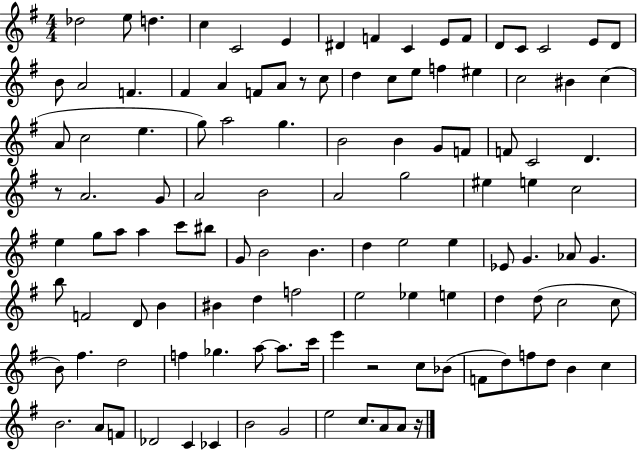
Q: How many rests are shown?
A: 4